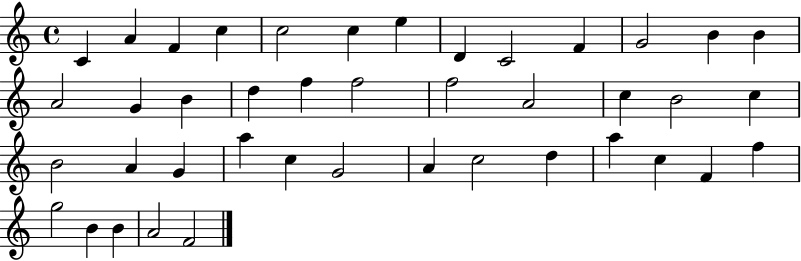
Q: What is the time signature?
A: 4/4